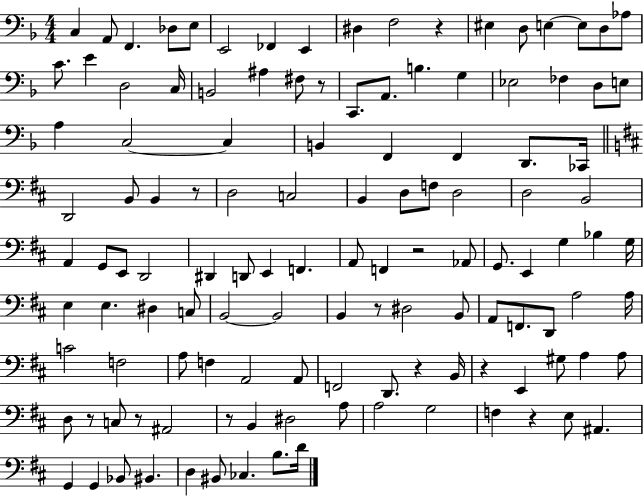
X:1
T:
M:4/4
L:1/8
K:F clef=bass
C,2 A,, F,,3 _D, E, | E,,4 _F,,2 E,,2 | ^D,2 F,4 z2 | ^E,2 D, =E,2- =E, D, _A, |
C3/2 E2 D,4 C,/2 | =B,,4 ^A,2 ^F, z | C,,3/2 A,,3/2 =B,3 G,2 | _E,4 _F,2 D, =E, |
A,2 C,4- C,2 | =B,,2 F,,2 F,,2 D,,3/2 _C,,/2 ||
K:D clef=bass
D,,4 B,, B,,2 z | D,4 =C,4 | B,,2 D, =F, D,4 | D,4 B,,4 |
A,,2 G,, E,, D,,4 | ^D,,2 =D,, E,,2 =F,,3 | A,, =F,,2 z4 _A,, | G,,3/2 E,,2 G,2 _B,2 G,/2 |
E,2 E,3 ^D,2 =C, | B,,4- B,,4 | B,,2 z ^D,4 B,, | A,, =F,,3/2 D,, A,4 A,/2 |
=C4 =F,4 | A, =F,2 A,,4 A,, | =F,,4 D,,3/2 z2 B,,/2 | z2 E,,2 ^G, A,2 A, |
D, z =C, z ^A,,4 | z B,,2 ^D,4 A, | A,4 G,4 | =F,2 z2 E, ^A,,3 |
G,,2 G,,2 _B,, ^B,,3 | D,2 ^B,, _C,3 =B,3/2 D/2 |]